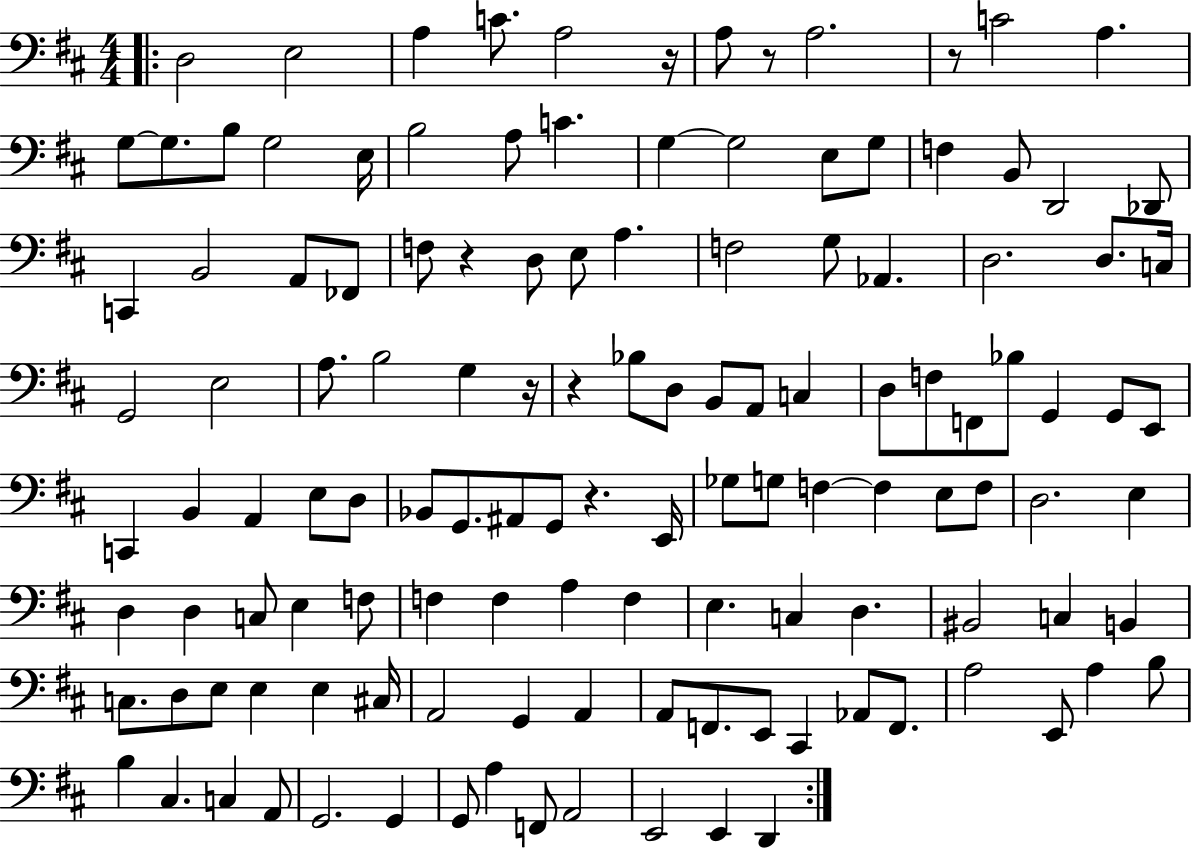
{
  \clef bass
  \numericTimeSignature
  \time 4/4
  \key d \major
  \repeat volta 2 { \bar ".|:" d2 e2 | a4 c'8. a2 r16 | a8 r8 a2. | r8 c'2 a4. | \break g8~ g8. b8 g2 e16 | b2 a8 c'4. | g4~ g2 e8 g8 | f4 b,8 d,2 des,8 | \break c,4 b,2 a,8 fes,8 | f8 r4 d8 e8 a4. | f2 g8 aes,4. | d2. d8. c16 | \break g,2 e2 | a8. b2 g4 r16 | r4 bes8 d8 b,8 a,8 c4 | d8 f8 f,8 bes8 g,4 g,8 e,8 | \break c,4 b,4 a,4 e8 d8 | bes,8 g,8. ais,8 g,8 r4. e,16 | ges8 g8 f4~ f4 e8 f8 | d2. e4 | \break d4 d4 c8 e4 f8 | f4 f4 a4 f4 | e4. c4 d4. | bis,2 c4 b,4 | \break c8. d8 e8 e4 e4 cis16 | a,2 g,4 a,4 | a,8 f,8. e,8 cis,4 aes,8 f,8. | a2 e,8 a4 b8 | \break b4 cis4. c4 a,8 | g,2. g,4 | g,8 a4 f,8 a,2 | e,2 e,4 d,4 | \break }
}